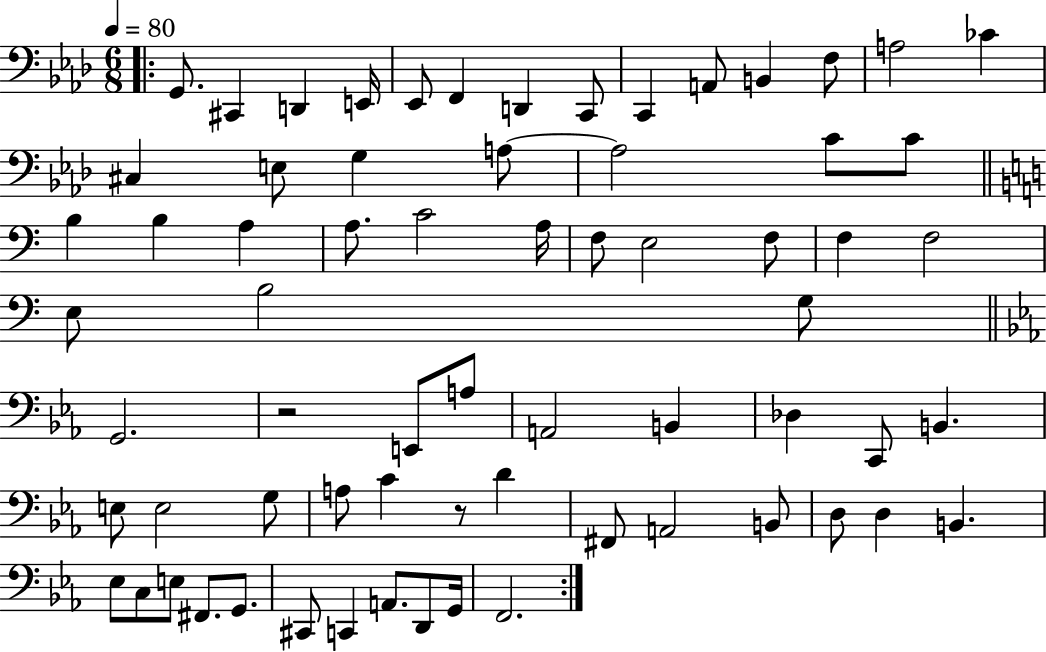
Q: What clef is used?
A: bass